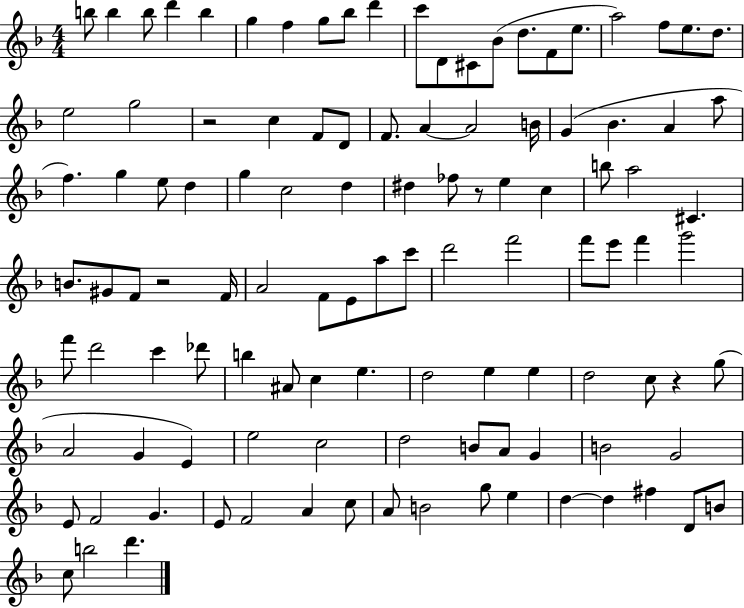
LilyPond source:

{
  \clef treble
  \numericTimeSignature
  \time 4/4
  \key f \major
  b''8 b''4 b''8 d'''4 b''4 | g''4 f''4 g''8 bes''8 d'''4 | c'''8 d'8 cis'8 bes'8( d''8. f'8 e''8. | a''2) f''8 e''8. d''8. | \break e''2 g''2 | r2 c''4 f'8 d'8 | f'8. a'4~ a'2 b'16 | g'4( bes'4. a'4 a''8 | \break f''4.) g''4 e''8 d''4 | g''4 c''2 d''4 | dis''4 fes''8 r8 e''4 c''4 | b''8 a''2 cis'4. | \break b'8. gis'8 f'8 r2 f'16 | a'2 f'8 e'8 a''8 c'''8 | d'''2 f'''2 | f'''8 e'''8 f'''4 g'''2 | \break f'''8 d'''2 c'''4 des'''8 | b''4 ais'8 c''4 e''4. | d''2 e''4 e''4 | d''2 c''8 r4 g''8( | \break a'2 g'4 e'4) | e''2 c''2 | d''2 b'8 a'8 g'4 | b'2 g'2 | \break e'8 f'2 g'4. | e'8 f'2 a'4 c''8 | a'8 b'2 g''8 e''4 | d''4~ d''4 fis''4 d'8 b'8 | \break c''8 b''2 d'''4. | \bar "|."
}